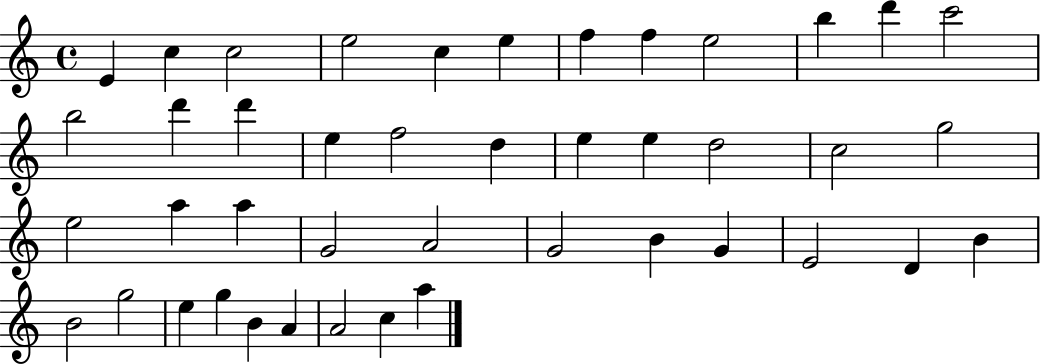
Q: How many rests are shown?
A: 0